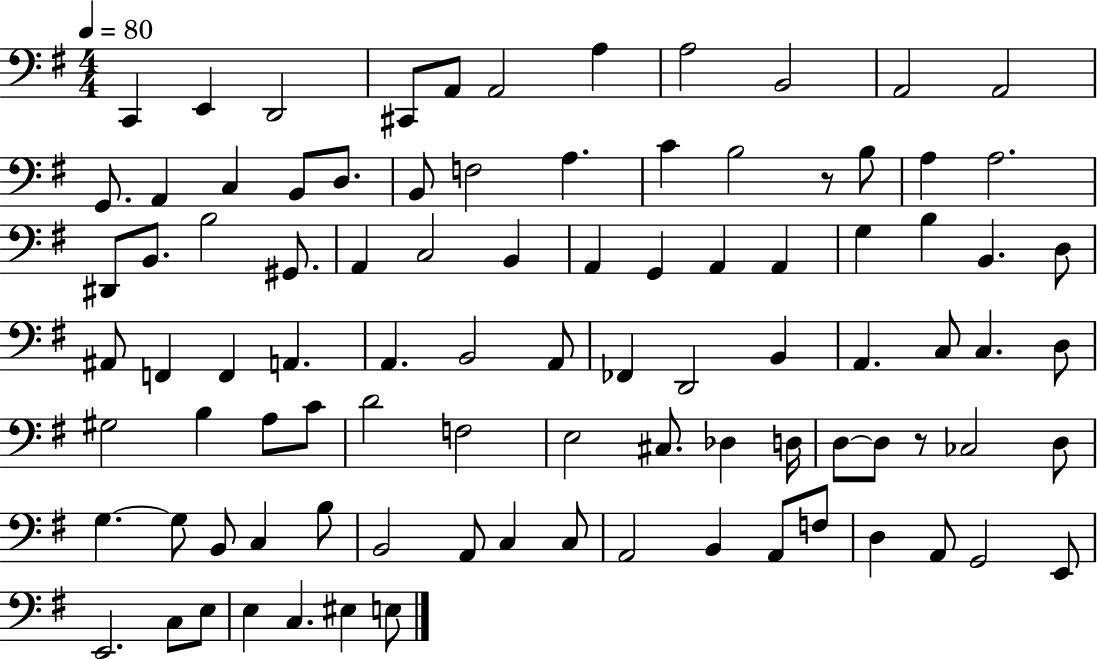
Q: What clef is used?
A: bass